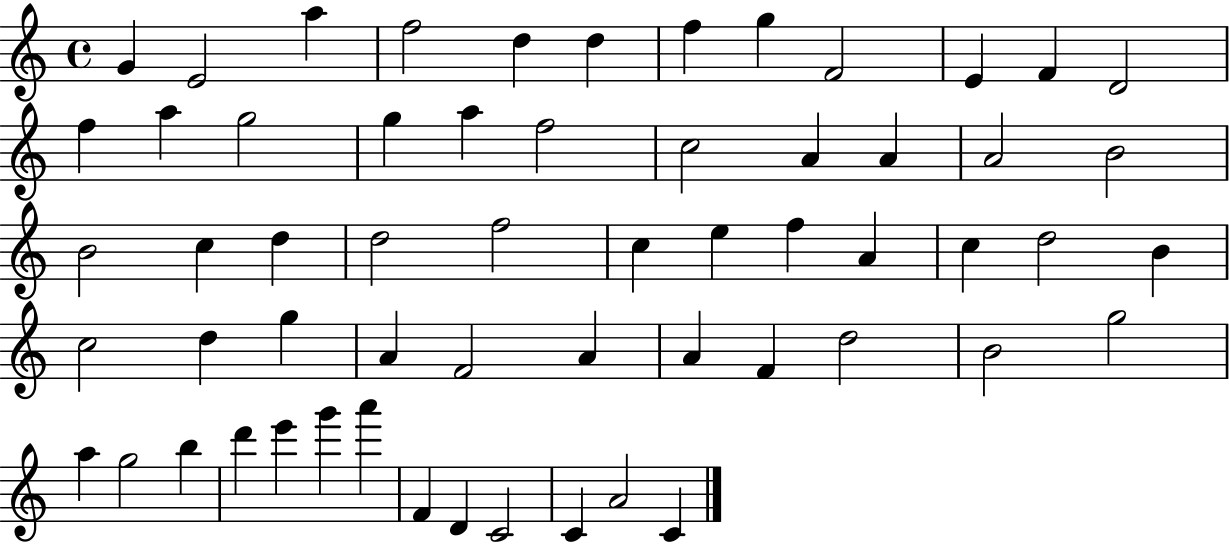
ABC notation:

X:1
T:
M:C
L:1/8
K:C
G2 E4 a2 | f4 d2 d2 | f2 g2 F4 | E2 F2 D4 |
f2 a2 g4 | g2 a2 f4 | c4 A2 A2 | A4 B4 |
B4 c2 d2 | d4 f4 | c2 e2 f2 A2 | c2 d4 B2 |
c4 d2 g2 | A2 F4 A2 | A2 F2 d4 | B4 g4 |
a2 g4 b2 | d'2 e'2 g'2 a'2 | F2 D2 C4 | C2 A4 C2 |]